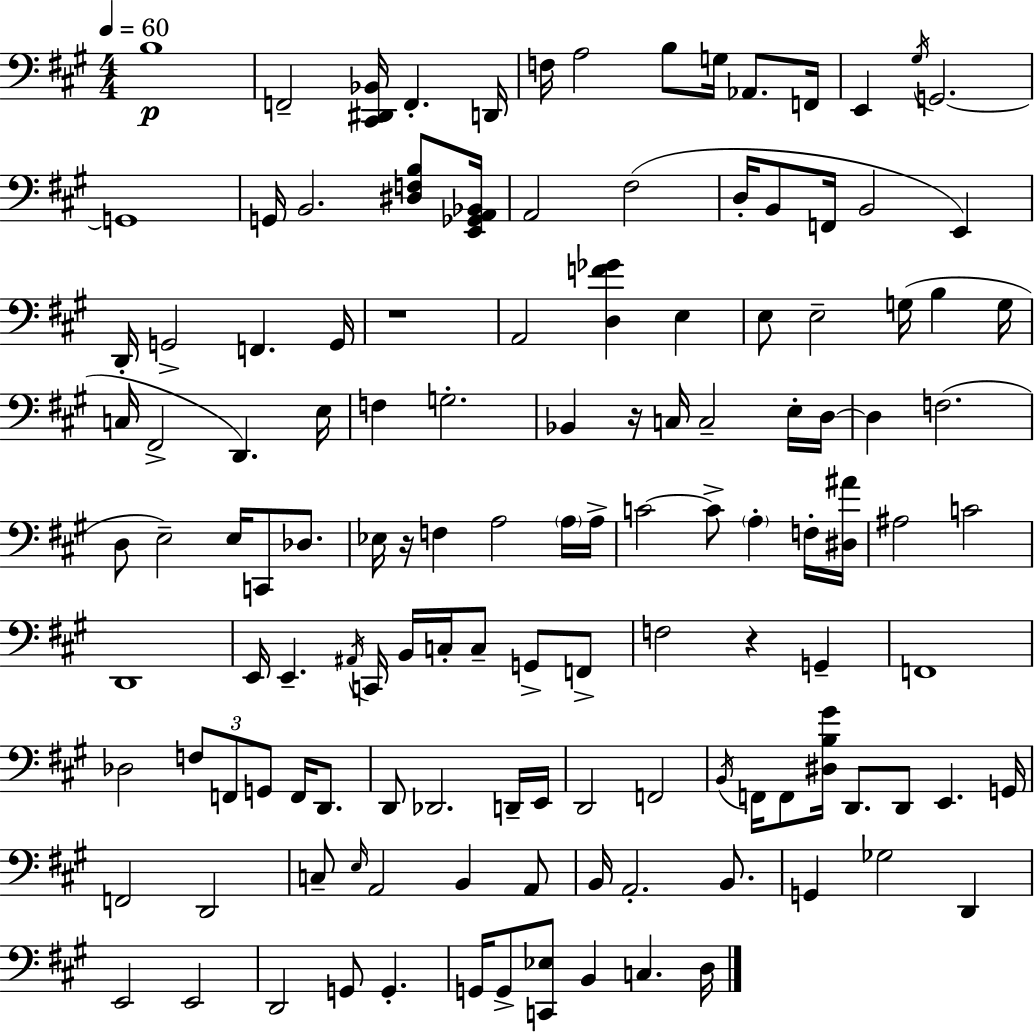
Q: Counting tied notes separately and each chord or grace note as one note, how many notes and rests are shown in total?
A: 129